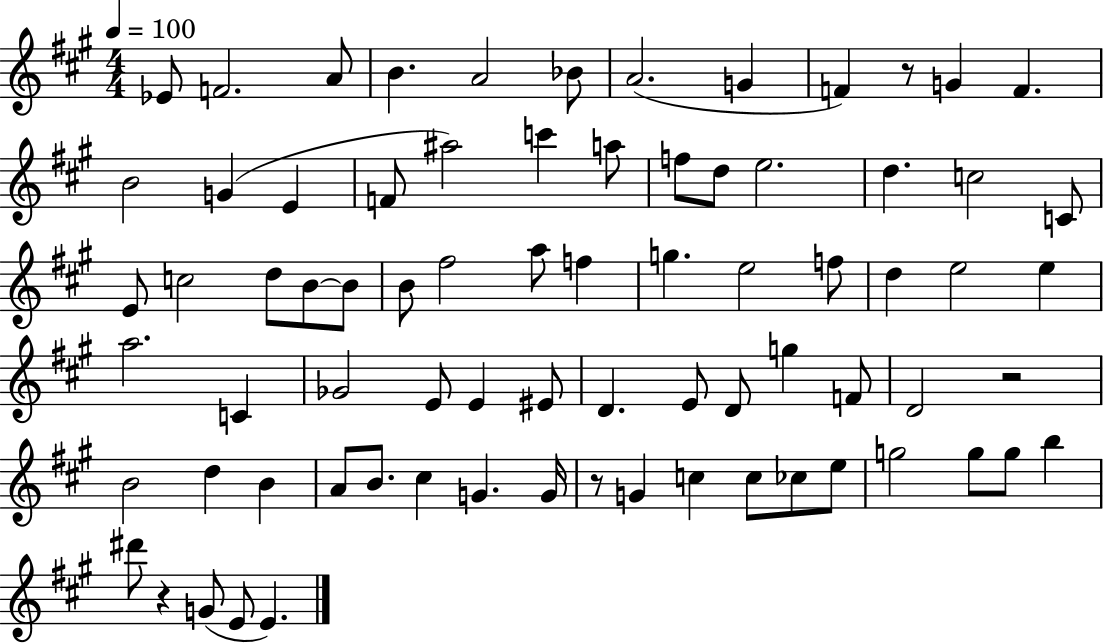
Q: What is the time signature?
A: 4/4